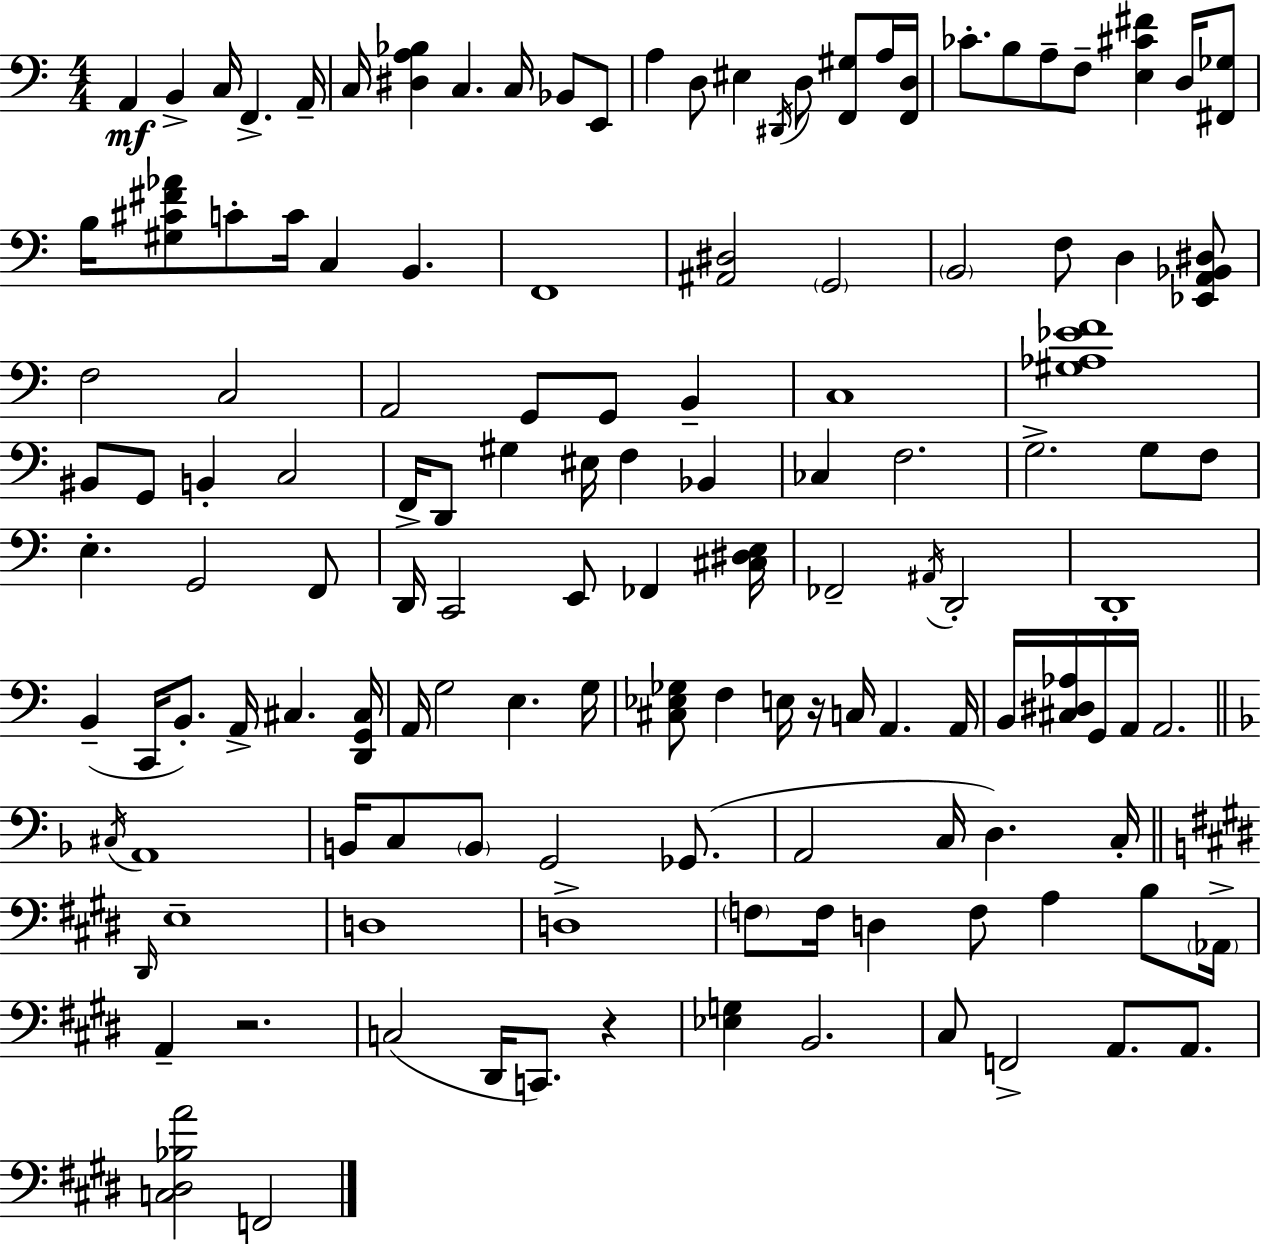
X:1
T:
M:4/4
L:1/8
K:C clef=bass
!mf!A,,2 !accent!B,,2 C,/2 !accent!F,,3 !tenuto!A,,/2 | C,/2 [^D,A,_B,]2 C,3 C,/2 _B,, E,, | A,2 D, ^E,2 {/^D,,/2} =D, [F,,^G,] A,/2 [F,,=D,]/2 | ._C3/2 B, !tenuto!A, !tenuto!F, [E,^C^F]2 D,/2 [^F,,_G,] |
B,/2 [^G,^C^F_A] .=C =C/2 =C,2 B,,3 | F,,8 | [^A,,^D,]4 G,,4 | B,,4 F, D,2 [_E,,A,,_B,,^D,] |
F,4 C,4 | A,,4 G,, G,, !tenuto!B,,2 | C,8 | [^G,_A,_EF]8 |
^B,, G,, .=B,,2 C,4 | !accent!F,,/2 D,, ^G,2 ^E,/2 F,2 _B,,2 | _C,2 F,6 | !accent!G,6 G, F, |
.E,3 G,,4 F,, | D,,/2 C,,4 E,, _F,,2 [^C,^D,E,]/2 | !tenuto!_F,,4 {/^A,,/2} .D,,4 | .D,,8 |
(!tenuto!B,,2 C,,/2 .B,,3/2) !accent!A,,/2 ^C,3 [D,,G,,^C,]/2 | A,,/2 G,4 E,3 G,/2 | [^C,_E,_G,] F,2 =E,/2 z/2 =C,/2 A,,3 A,,/2 | B,,/2 [^C,^D,_A,]/2 G,,/2 =A,,/2 =A,,6 ||
K:F clef=bass
{/^C,/2} A,,8 | =B,,/2 C, =B,, G,,4 (_G,,3/2 | A,,4 C,/2 D,3) .C,/2 ||
K:E clef=bass
{D,,/2} !tenuto!E,8 | =D,8 | !accent!=D,8 | =F, =F,/2 =D,2 =F, A,2 B, !accent!_A,,/2 |
!tenuto!A,,2 z6 | (=C,4 D,,/2 =C,,3/2) z2 | [_E,=G,]2 B,,6 | C, !accent!=F,,4 A,,3/2 A,,3/2 |
[=C,D,_B,A]4 =F,,4 |]